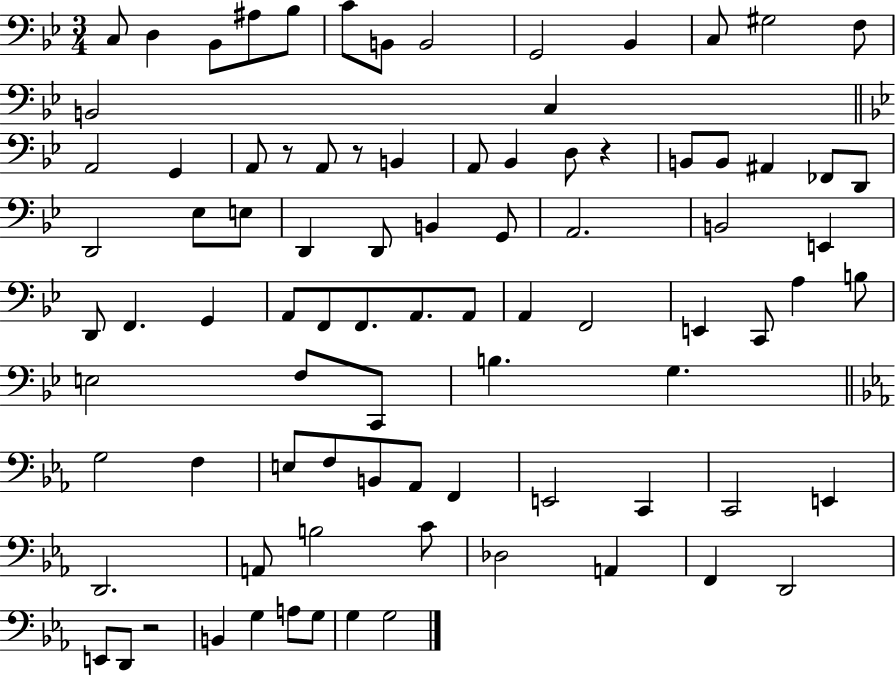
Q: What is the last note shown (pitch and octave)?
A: G3